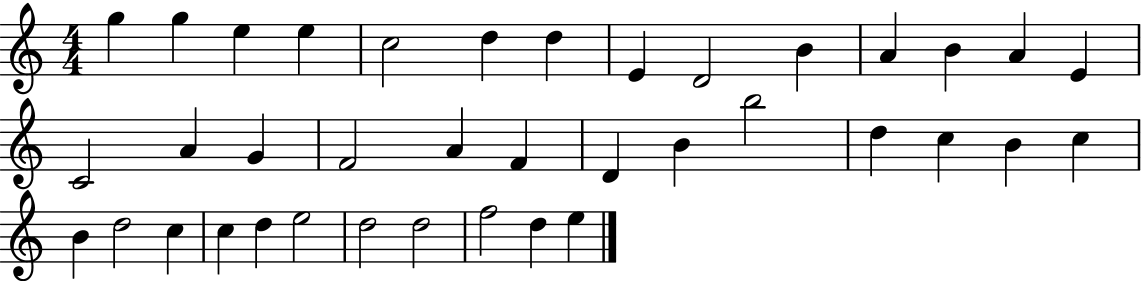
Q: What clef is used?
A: treble